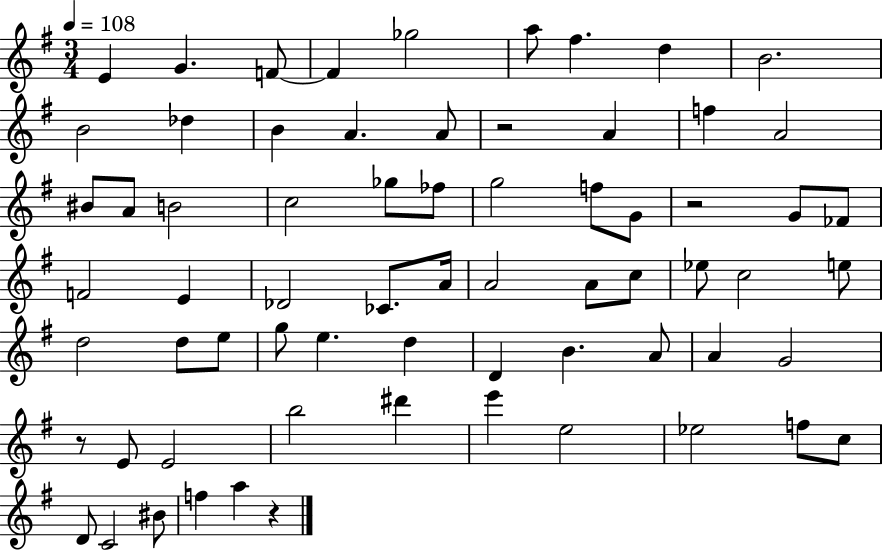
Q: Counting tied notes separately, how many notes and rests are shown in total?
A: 68